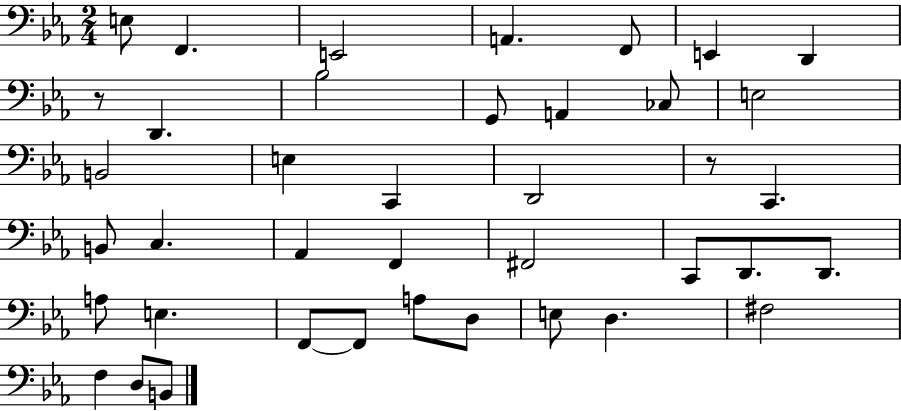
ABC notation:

X:1
T:
M:2/4
L:1/8
K:Eb clef=bass
=E, F,,3 | =E,,4 | =A,,3 F,, | =E,,2 D,,2 |
z D,,3 | B,4 | G,, =A,,2 _C, | =E,4 |
=B,,4 | =E,2 C,,2 | D,,4 | z C,,3 |
=B,, C,3 | A,,2 F,,2 | ^F,,4 | C,, D,,3/2 D,,3/2 |
=A, =E,3 | F,,- F,, =A, D, | =E, D,3 | ^F,4 |
F,2 D, =B,, |]